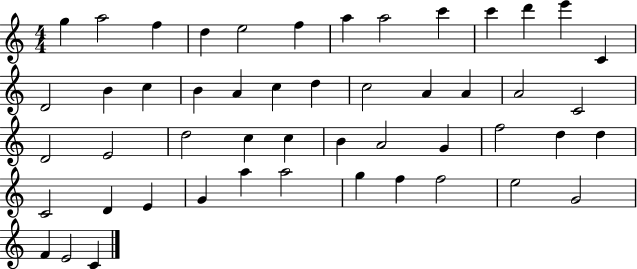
X:1
T:
M:4/4
L:1/8
K:C
g2 a4 f2 | d2 e4 f2 | a2 a4 c'2 | c'2 d'2 e'2 C2 |
D4 B2 c2 | B2 A2 c2 d2 | c4 A2 A2 | A4 C4 |
D4 E4 | d4 c2 c2 | B2 A4 G2 | f4 d2 d2 |
C4 D2 E2 | G2 a2 a4 | g2 f2 f4 | e4 G4 |
F2 E4 C2 |]